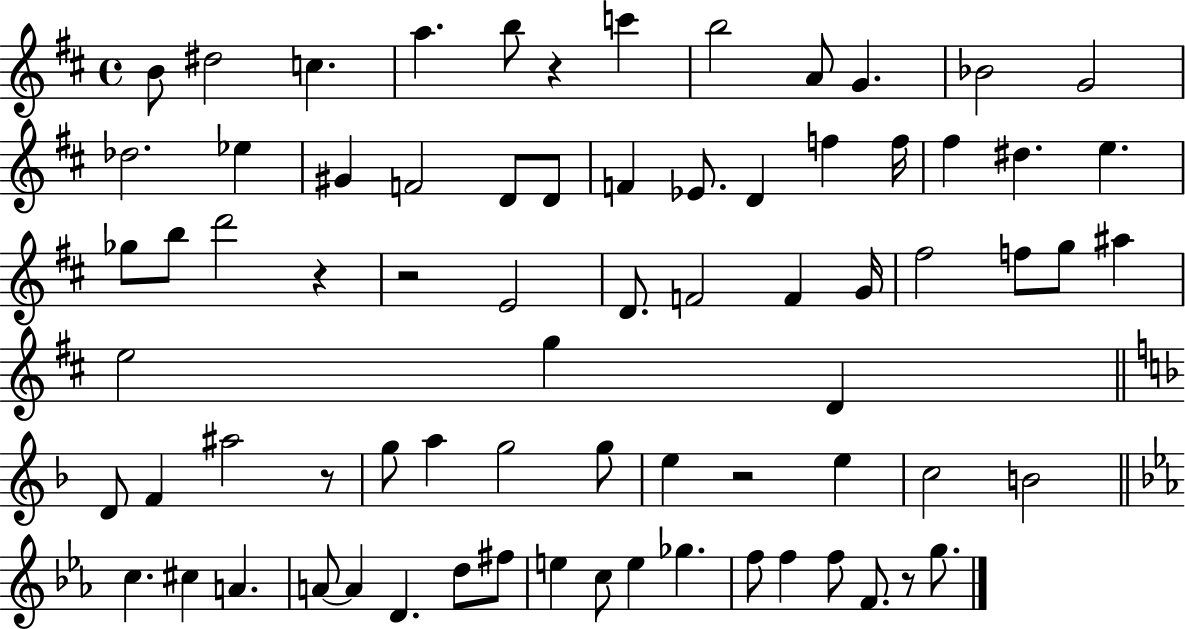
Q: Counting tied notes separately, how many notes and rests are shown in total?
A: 74